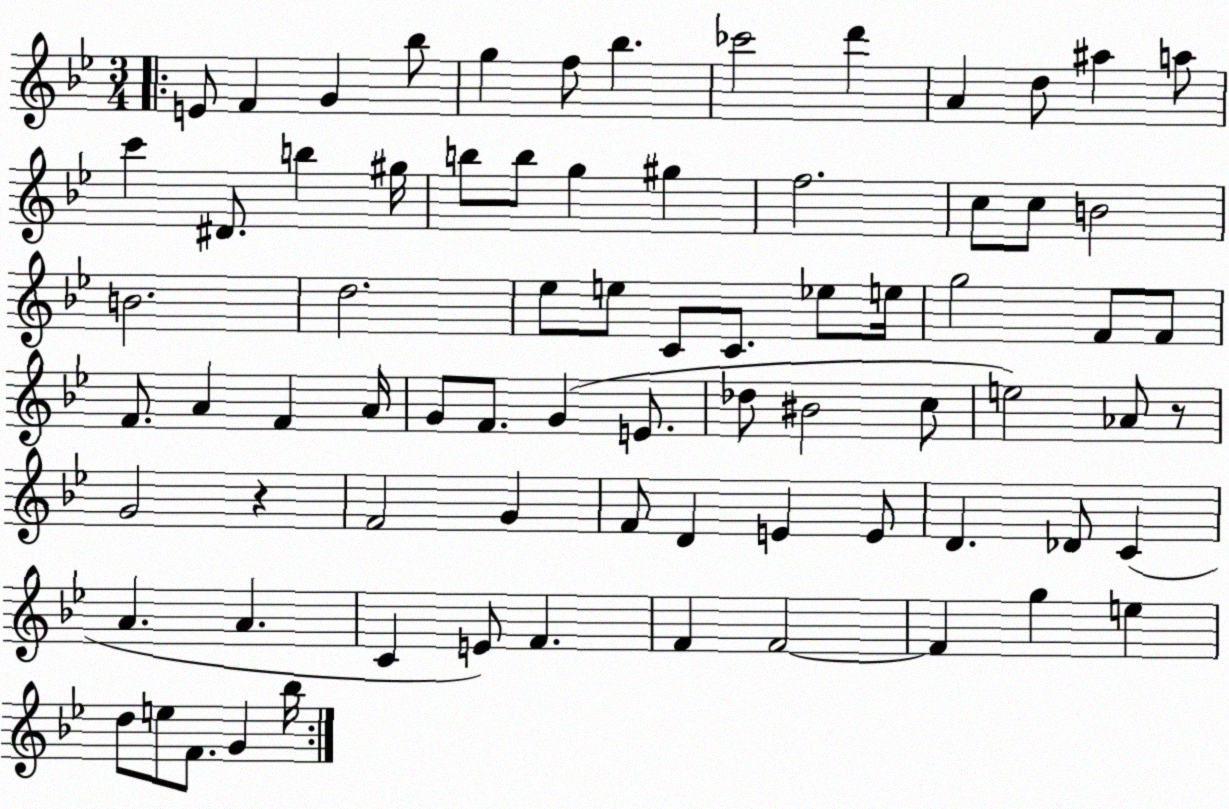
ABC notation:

X:1
T:
M:3/4
L:1/8
K:Bb
|: =E F2 G2 b | g2 f b3 | _c'4 d'2 | A2 d ^a2 =a |
c'2 ^D3/2 =b2 ^g/2 | =b =b g2 ^g2 | f6 | c c =B4 |
=B6 | d6 | e =e C C3/2 _e =e/2 | g4 F F |
F3/2 A2 F2 A/2 | G F3/2 (G2 =E3/2 | _d ^B4 c | =e4) _A z |
G4 z2 | F4 G2 | F D2 =E2 =E | D3 _D (C2 |
A3 A3 | C2 =E) F3 | F2 F4- | F2 g2 =e2 |
d =e F3/2 G2 b/2 :|